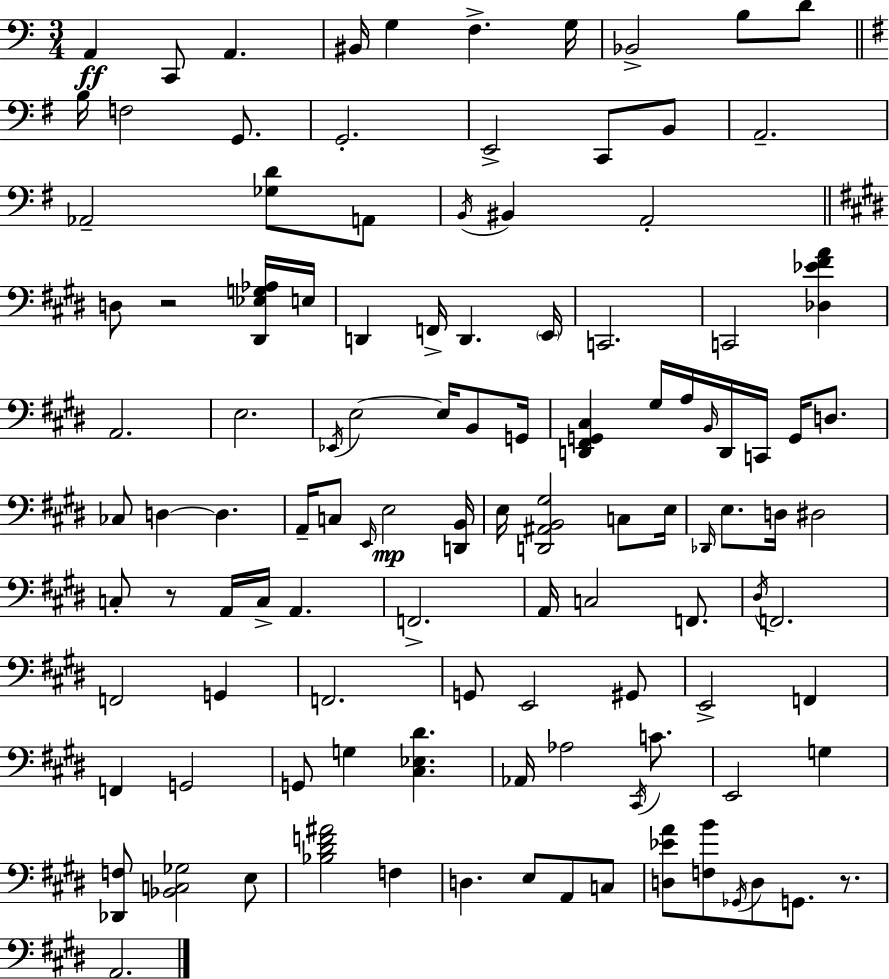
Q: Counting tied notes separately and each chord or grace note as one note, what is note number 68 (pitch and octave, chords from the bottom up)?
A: C3